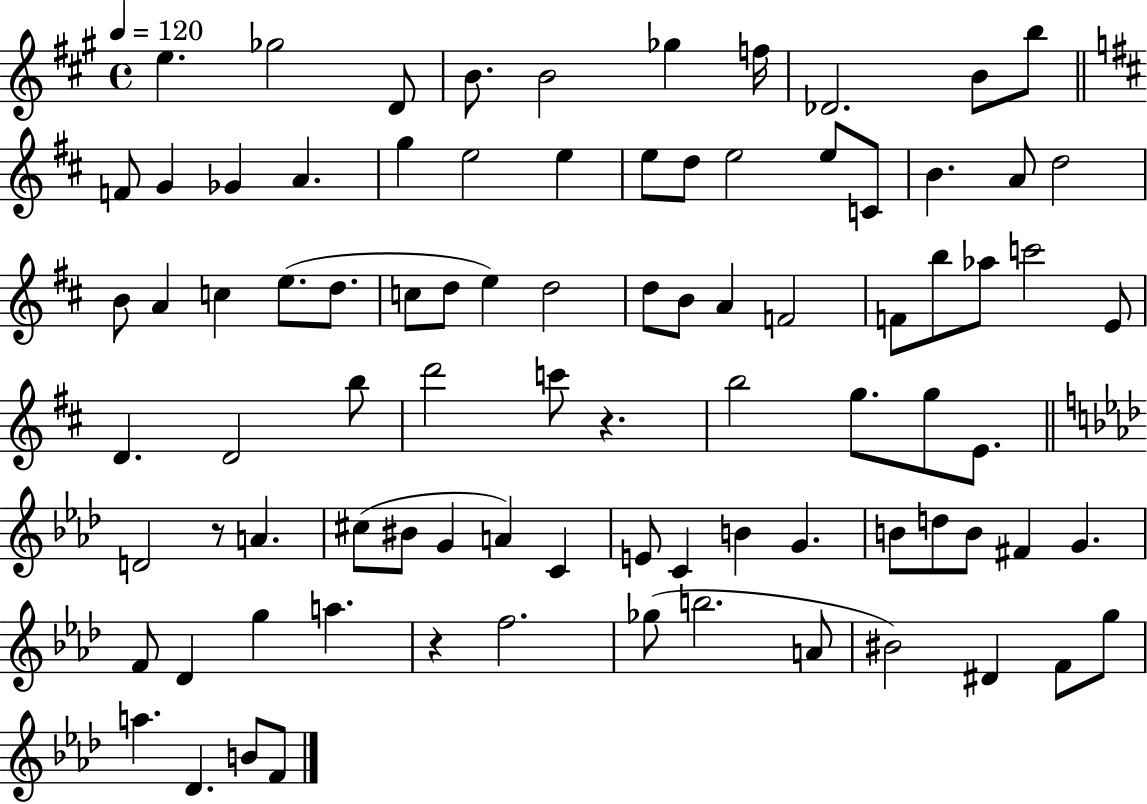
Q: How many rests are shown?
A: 3